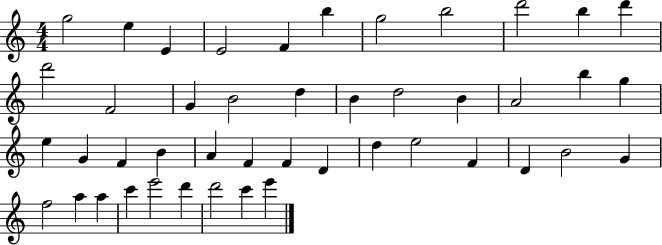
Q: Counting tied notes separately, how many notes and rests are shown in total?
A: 45